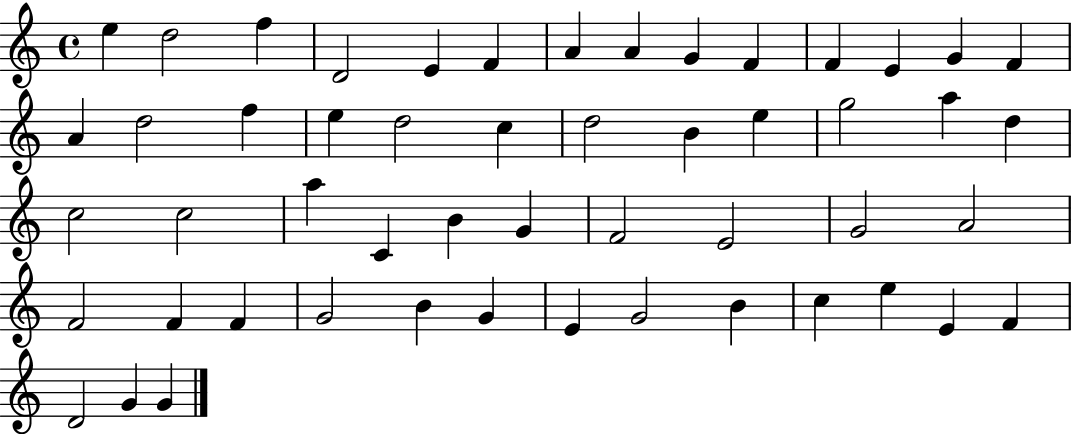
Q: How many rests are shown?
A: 0